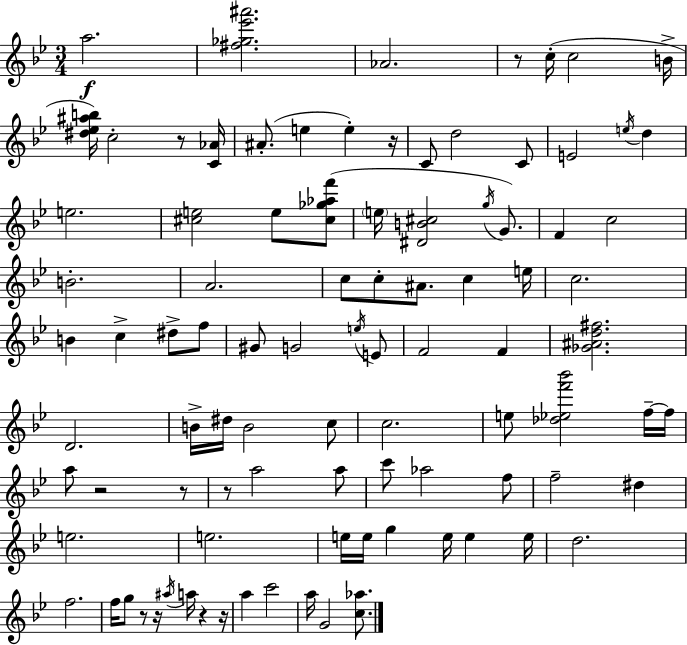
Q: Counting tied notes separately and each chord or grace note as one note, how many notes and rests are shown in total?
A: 94